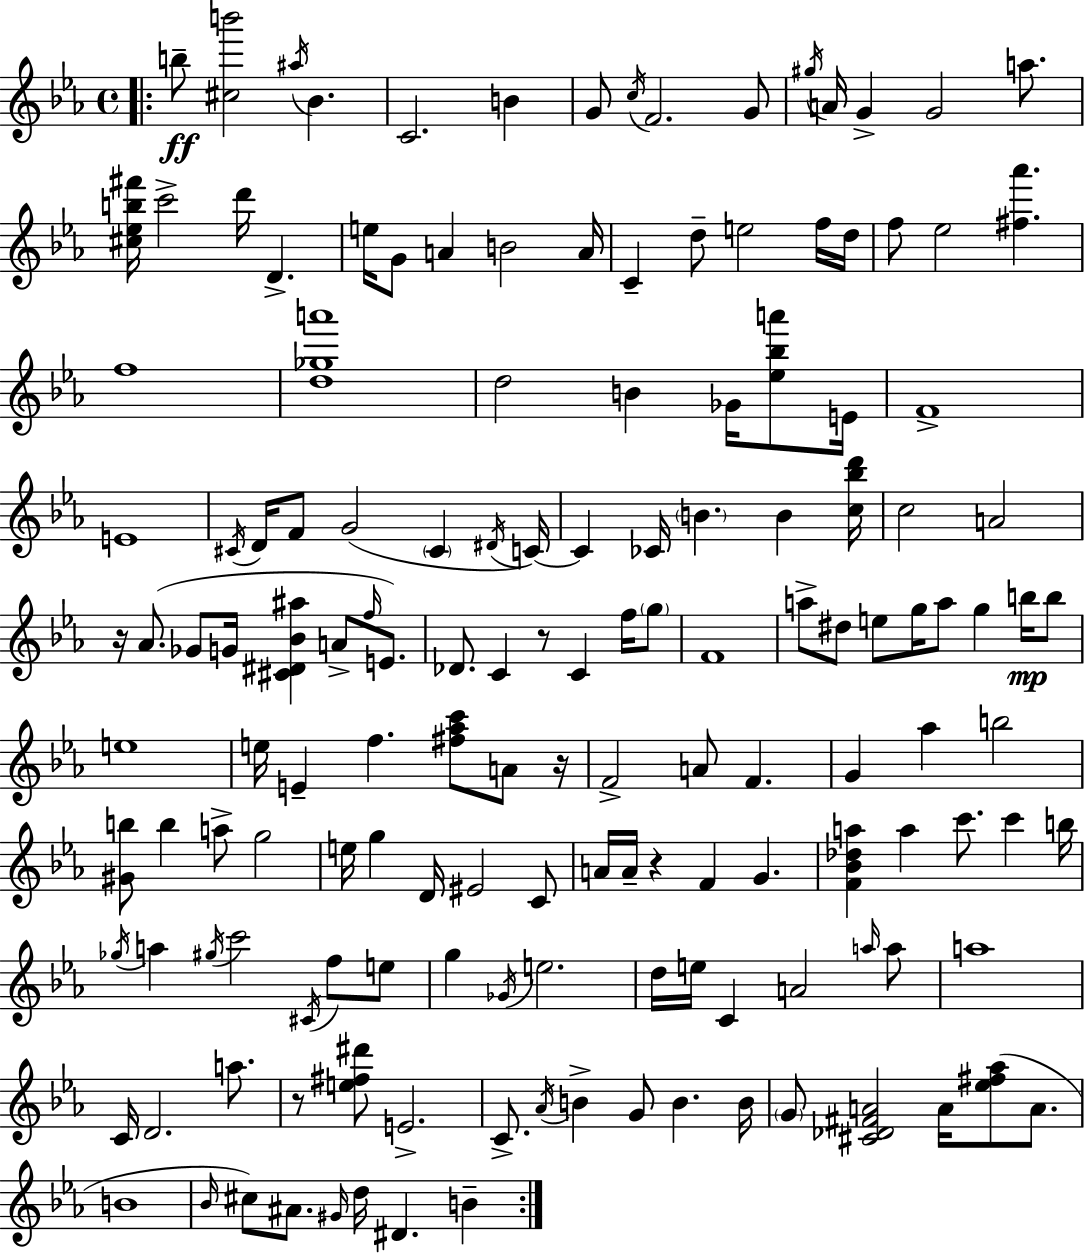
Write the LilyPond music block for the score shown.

{
  \clef treble
  \time 4/4
  \defaultTimeSignature
  \key c \minor
  \repeat volta 2 { \bar ".|:" b''8--\ff <cis'' b'''>2 \acciaccatura { ais''16 } bes'4. | c'2. b'4 | g'8 \acciaccatura { c''16 } f'2. g'8 | \acciaccatura { gis''16 } a'16 g'4-> g'2 a''8. | \break <cis'' ees'' b'' fis'''>16 c'''2-> d'''16 d'4.-> | e''16 g'8 a'4 b'2 a'16 | c'4-- d''8-- e''2 f''16 d''16 | f''8 ees''2 <fis'' aes'''>4. | \break f''1 | <d'' ges'' a'''>1 | d''2 b'4 ges'16 <ees'' bes'' a'''>8 e'16 | f'1-> | \break e'1 | \acciaccatura { cis'16 } d'16 f'8 g'2( \parenthesize cis'4 \acciaccatura { dis'16 } c'16~) | c'4 ces'16 \parenthesize b'4. b'4 <c'' bes'' d'''>16 | c''2 a'2 | \break r16 aes'8.( ges'8 g'16 <cis' dis' bes' ais''>4 a'8-> \grace { f''16 }) e'8. | des'8. c'4 r8 c'4 f''16 \parenthesize g''8 | f'1 | a''8-> dis''8 e''8 g''16 a''8 g''4 b''16\mp b''8 | \break e''1 | e''16 e'4-- f''4. <fis'' aes'' c'''>8 a'8 r16 | f'2-> a'8 f'4. | g'4 aes''4 b''2 | \break <gis' b''>8 b''4 a''8-> g''2 | e''16 g''4 d'16 eis'2 c'8 | a'16 a'16-- r4 f'4 g'4. | <f' bes' des'' a''>4 a''4 c'''8. c'''4 b''16 | \break \acciaccatura { ges''16 } a''4 \acciaccatura { gis''16 } c'''2 \acciaccatura { cis'16 } f''8 e''8 | g''4 \acciaccatura { ges'16 } e''2. | d''16 e''16 c'4 a'2 \grace { a''16 } a''8 | a''1 | \break c'16 d'2. a''8. | r8 <e'' fis'' dis'''>8 e'2.-> | c'8.-> \acciaccatura { aes'16 } b'4-> g'8 b'4. b'16 | \parenthesize g'8 <cis' des' fis' a'>2 a'16 <ees'' fis'' aes''>8( a'8. | \break b'1 | \grace { bes'16 }) cis''8 ais'8. \grace { gis'16 } d''16 dis'4. b'4-- | }
}